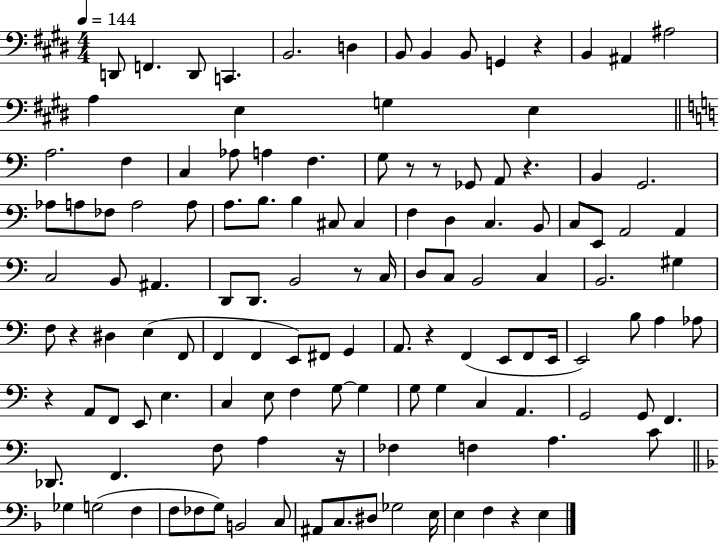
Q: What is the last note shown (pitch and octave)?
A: E3